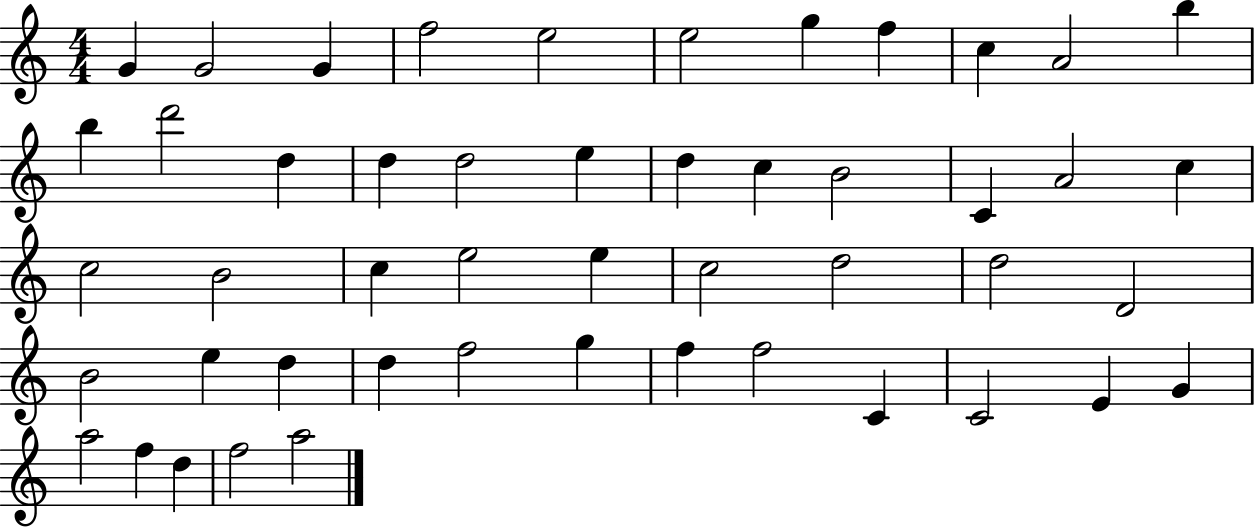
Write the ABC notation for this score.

X:1
T:
M:4/4
L:1/8
K:C
G2 G4 G2 | f4 e4 | e4 g2 f2 | c2 A4 b2 |
b2 d'4 d2 | d2 d4 e2 | d2 c2 B4 | C2 A4 c2 |
c4 B4 | c2 e4 e2 | c4 d4 | d4 D4 |
B4 e2 d2 | d2 f4 g2 | f2 f4 C2 | C4 E2 G2 |
a4 f2 d2 | f4 a4 |]